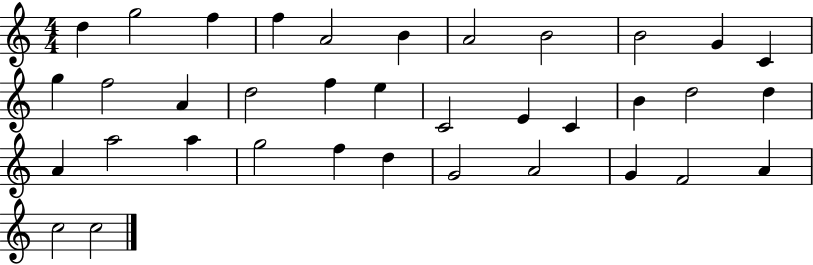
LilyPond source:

{
  \clef treble
  \numericTimeSignature
  \time 4/4
  \key c \major
  d''4 g''2 f''4 | f''4 a'2 b'4 | a'2 b'2 | b'2 g'4 c'4 | \break g''4 f''2 a'4 | d''2 f''4 e''4 | c'2 e'4 c'4 | b'4 d''2 d''4 | \break a'4 a''2 a''4 | g''2 f''4 d''4 | g'2 a'2 | g'4 f'2 a'4 | \break c''2 c''2 | \bar "|."
}